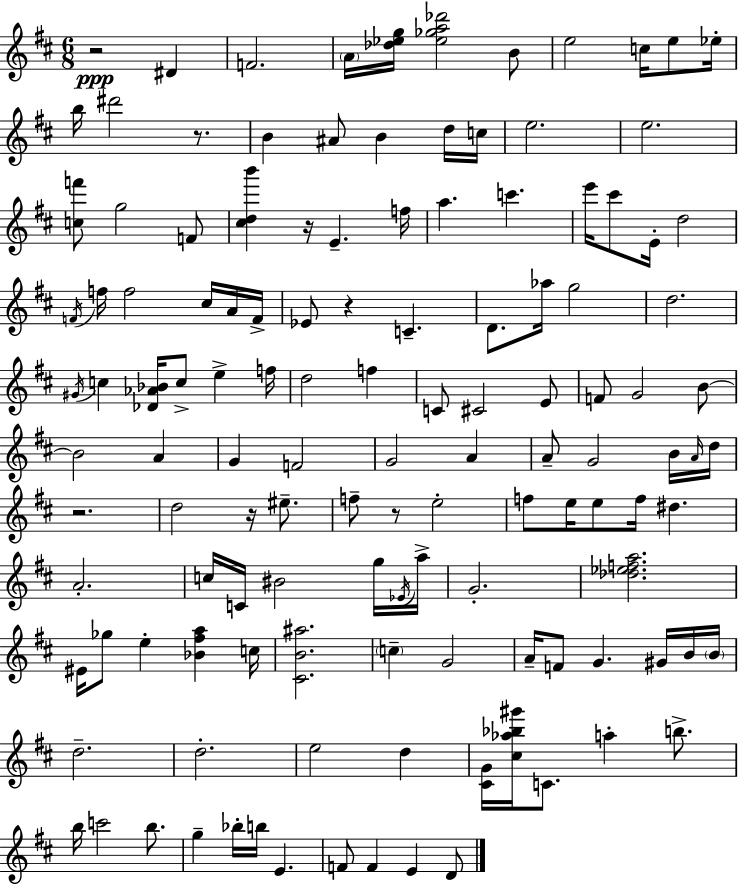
X:1
T:
M:6/8
L:1/8
K:D
!ppp!z4 ^D2 | =F6 | A/2 [_d_eg]/2 [_e_ga_d']4 B | e4 =c/2 e ._e/2 |
b/2 ^d'4 z3/2 | B2 ^A B2 d/2 =c/2 | e6 | e6 |
[=c=f'] g4 =F | [cdb']2 z/2 !tenuto!E3 =f/2 | a3 =c'3 | e'/2 c' .E/2 d4 |
{/=F/2} =f/2 =f4 c/2 A/2 !accent!=F/2 | _E z2 !tenuto!=C3 | D3/2 _a/2 g4 | d6 |
{/^G/2} =c2 [_D_A_B]/2 !accent!=c !accent!e2 =f/2 | d4 =f2 | =C ^C4 E | =F G4 B- |
B4 A2 | G2 =F4 | G4 A2 | !tenuto!A G4 B/2 {A/2} d/2 |
z6 | d4 z/2 !tenuto!^e3/2 | !tenuto!=f z .e4 | =f e/2 e =f/2 ^d3 |
.A6 | =c/2 =C/2 ^B4 g/2 {/_E/2} !accent!a/2 | .G6 | [_d_e=fa]6 |
^E/2 _g .=e2 [_Bfa]2 =c/2 | [CB^a]6 | !tenuto!=c2 G4 | !tenuto!A/2 =F G3 ^G/2 B/2 B/2 |
!tenuto!d6 | .d6 | e4 d2 | [CG]/2 [c_a_b^g']/2 =C3/2 .=a2 !accent!=b3/2 |
b/2 =c'4 b3/2 | !tenuto!g2 ._b/2 =b/2 E3 | =F =F2 E2 D |]